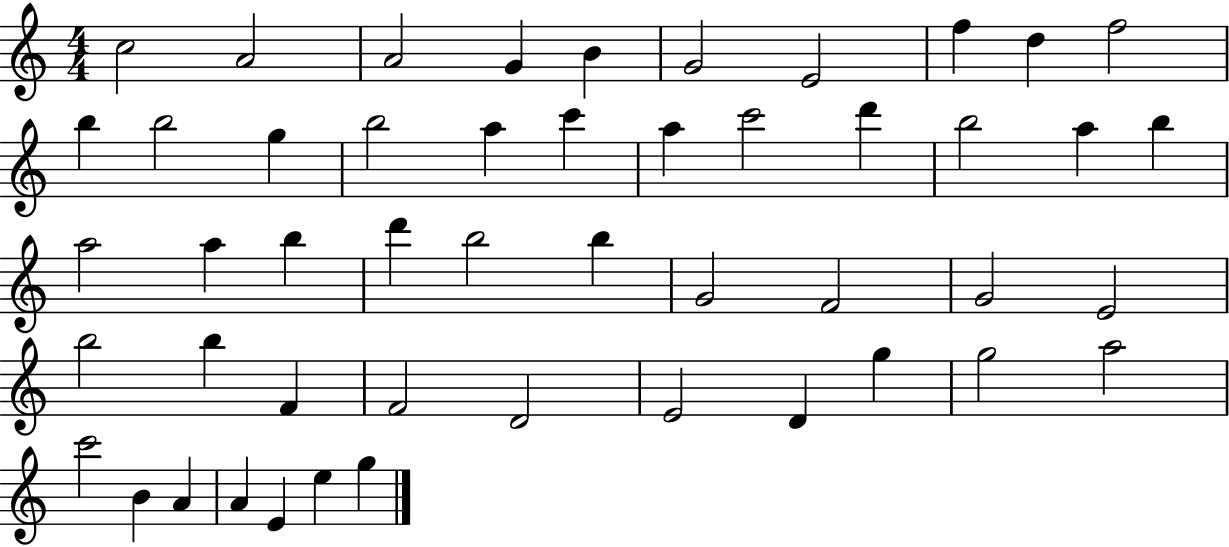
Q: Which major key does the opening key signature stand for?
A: C major